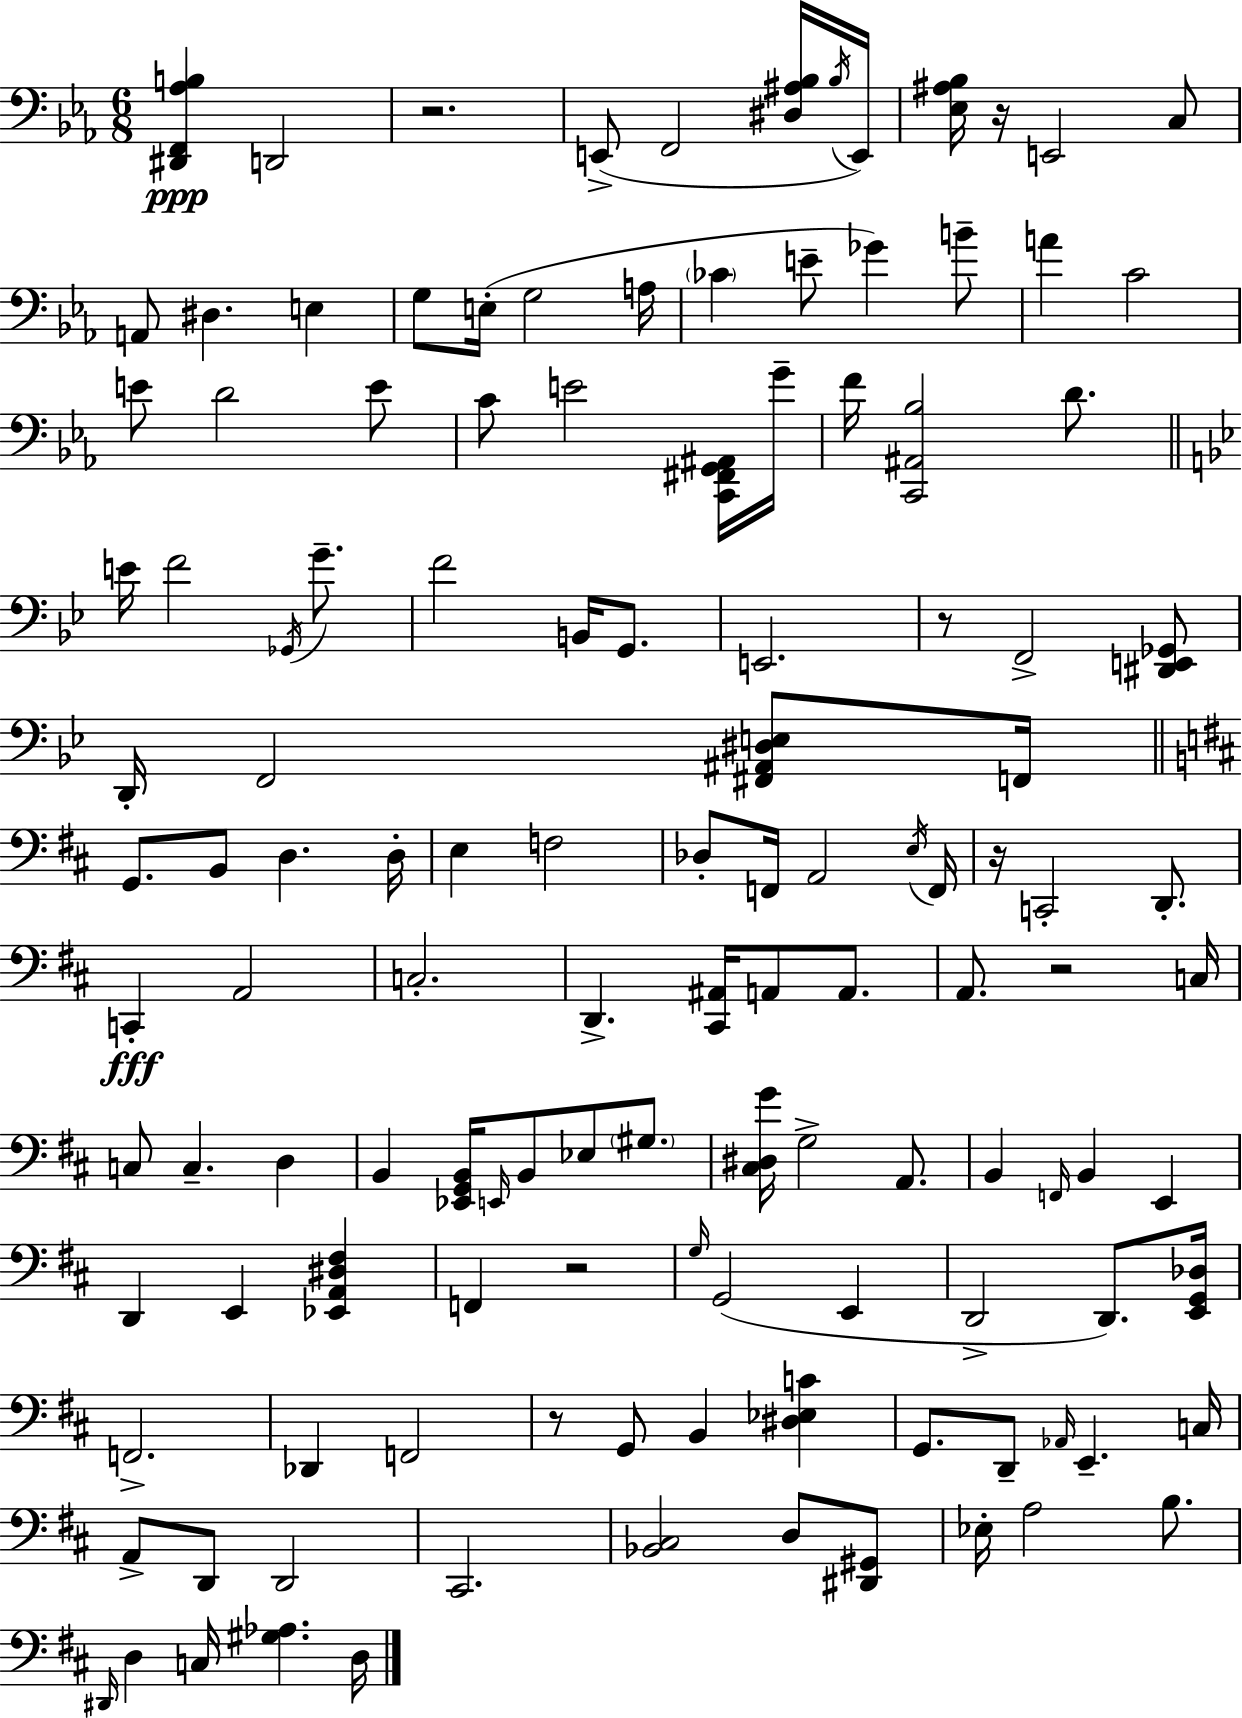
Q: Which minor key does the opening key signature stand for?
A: C minor